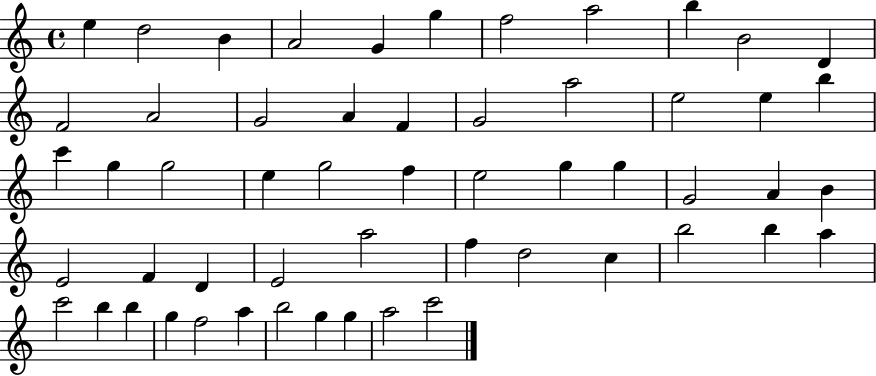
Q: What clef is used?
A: treble